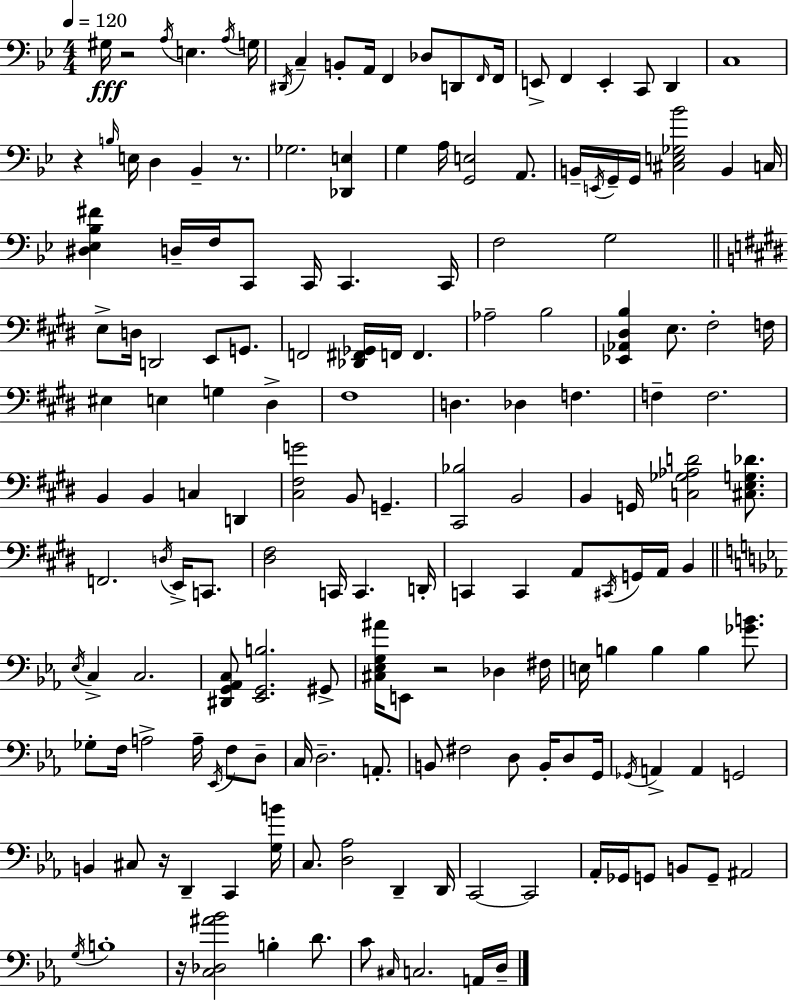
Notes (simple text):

G#3/s R/h {A3/s} E3/q. {A3/s} G3/s {D#2/s} C3/q B2/e A2/s F2/q Db3/e D2/e {F2/s} F2/s E2/e F2/q E2/q C2/e D2/q C3/w R/q {B3/s} E3/s D3/q Bb2/q R/e. Gb3/h. [Db2,E3]/q G3/q A3/s [G2,E3]/h A2/e. B2/s {E2/s} G2/s G2/s [C#3,E3,Gb3,Bb4]/h B2/q C3/s [D#3,Eb3,Bb3,F#4]/q D3/s F3/s C2/e C2/s C2/q. C2/s F3/h G3/h E3/e D3/s D2/h E2/e G2/e. F2/h [Db2,F#2,Gb2]/s F2/s F2/q. Ab3/h B3/h [Eb2,Ab2,D#3,B3]/q E3/e. F#3/h F3/s E#3/q E3/q G3/q D#3/q F#3/w D3/q. Db3/q F3/q. F3/q F3/h. B2/q B2/q C3/q D2/q [C#3,F#3,G4]/h B2/e G2/q. [C#2,Bb3]/h B2/h B2/q G2/s [C3,Gb3,Ab3,D4]/h [C#3,E3,G3,Db4]/e. F2/h. {D3/s} E2/s C2/e. [D#3,F#3]/h C2/s C2/q. D2/s C2/q C2/q A2/e {C#2/s} G2/s A2/s B2/q {Eb3/s} C3/q C3/h. [D#2,G2,Ab2,C3]/e [Eb2,G2,B3]/h. G#2/e [C#3,Eb3,G3,A#4]/s E2/e R/h Db3/q F#3/s E3/s B3/q B3/q B3/q [Gb4,B4]/e. Gb3/e F3/s A3/h A3/s {Eb2/s} F3/e D3/e C3/s D3/h. A2/e. B2/e F#3/h D3/e B2/s D3/e G2/s {Gb2/s} A2/q A2/q G2/h B2/q C#3/e R/s D2/q C2/q [G3,B4]/s C3/e. [D3,Ab3]/h D2/q D2/s C2/h C2/h Ab2/s Gb2/s G2/e B2/e G2/e A#2/h {G3/s} B3/w R/s [C3,Db3,A#4,Bb4]/h B3/q D4/e. C4/e {C#3/s} C3/h. A2/s D3/s